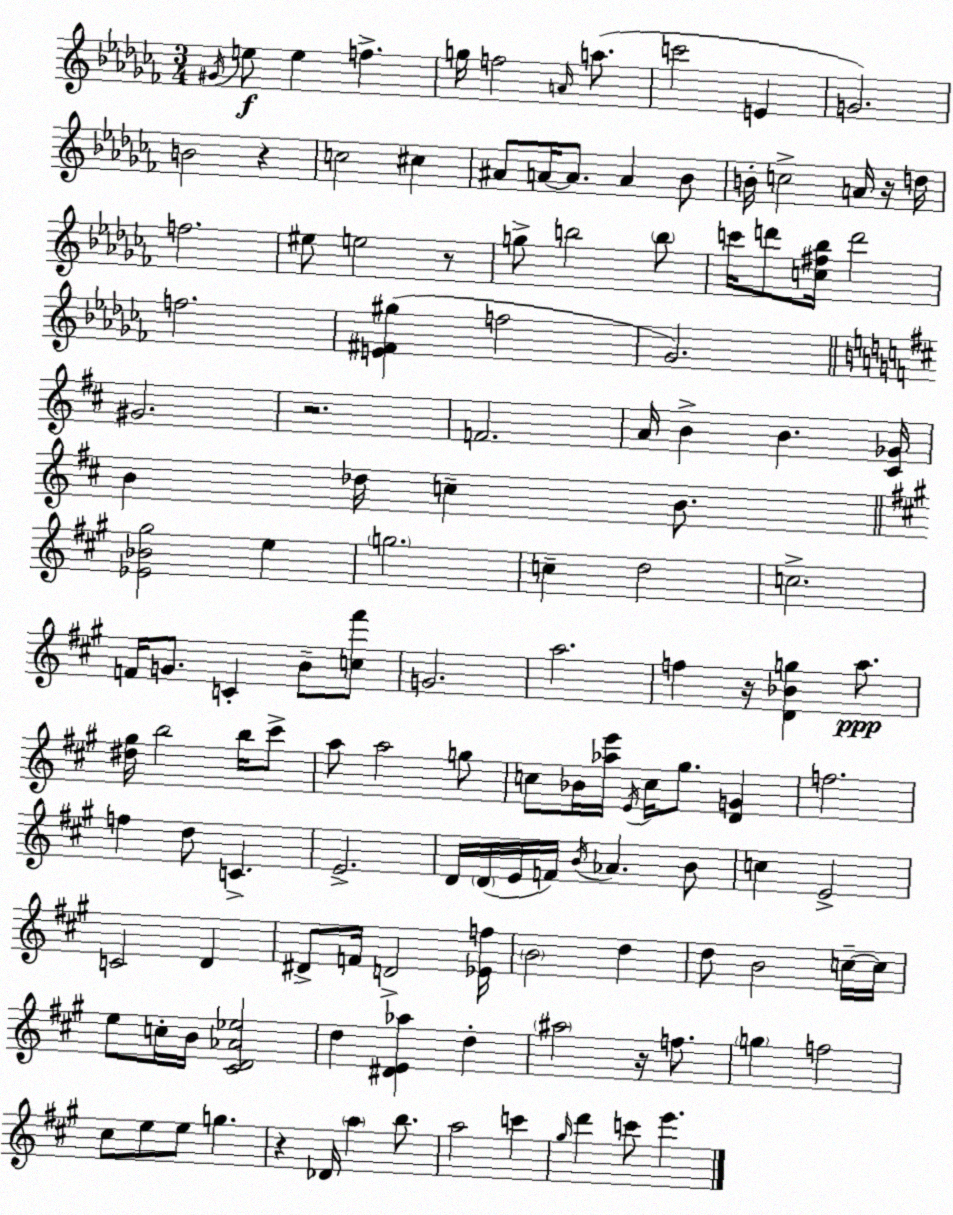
X:1
T:
M:3/4
L:1/8
K:Abm
{/^G/2} !f!=e =e2 !accent!=f3 | =g/2 =f4 {=A/2} (=a3/2 | =c'4 =E2 | =G6) |
=B4 z2 | =c4 ^c2 | ^A =A/2- =A3/2 =A2 B | .=B/2 !accent!=c4 =A/2 z/2 =d/2 |
=f6 | ^e =e4 z | !accent!=g =b4 =b | =c'/2 =d' [=c^fb]/2 =d'4 |
=f6 | ([=E^F^g]2 =f4 | G6) ||
K:D
^G6 | z6 | =F6 | A/2 !accent!B2 B3 [C_G]/2 |
B2 _d/2 !tenuto!=c2 B3/2 ||
K:A
[_E_Bg]4 =e2 | =g6 | !tenuto!=c2 d4 | !accent!=c6 |
=F/2 =G3/2 .=C2 !tenuto!B [=c^f'] | =G6 | a6 | =f2 z/2 [D_B=g]2 !ppp!a3/2 |
[^dg]/2 b4 b/2 !accent!c' | a a4 =g | =c _B/2 [_ae']/2 {/E/2} =c/2 g3/2 [D=G]2 | =f6 |
=f2 d !accent!=C3 | !accent!E6 | D/2 (D/2 E/2 =F/2) {/B/2} _A3 B | =c2 !accent!E4 |
=C4 D2 | !accent!^D =F/2 !accent!=D4 [_E=f]/2 | B4 d2 | d B4 !tenuto!=c/2- =c/2 |
e .=c/2 B/2 [^CD_A_e]4 | d2 [^DE_a]2 .=d2 | ^a4 z/2 =f3/2 | =g2 =f4 |
c e e =g3 | z2 _D/2 a2 b3/2 | a4 =c'2 | {g/2} d'2 =c' e'3 |]